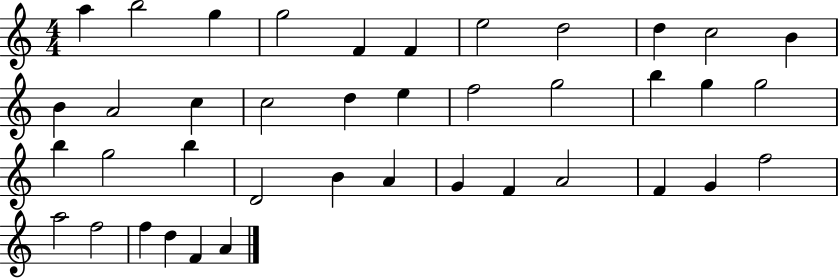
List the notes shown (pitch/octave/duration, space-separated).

A5/q B5/h G5/q G5/h F4/q F4/q E5/h D5/h D5/q C5/h B4/q B4/q A4/h C5/q C5/h D5/q E5/q F5/h G5/h B5/q G5/q G5/h B5/q G5/h B5/q D4/h B4/q A4/q G4/q F4/q A4/h F4/q G4/q F5/h A5/h F5/h F5/q D5/q F4/q A4/q